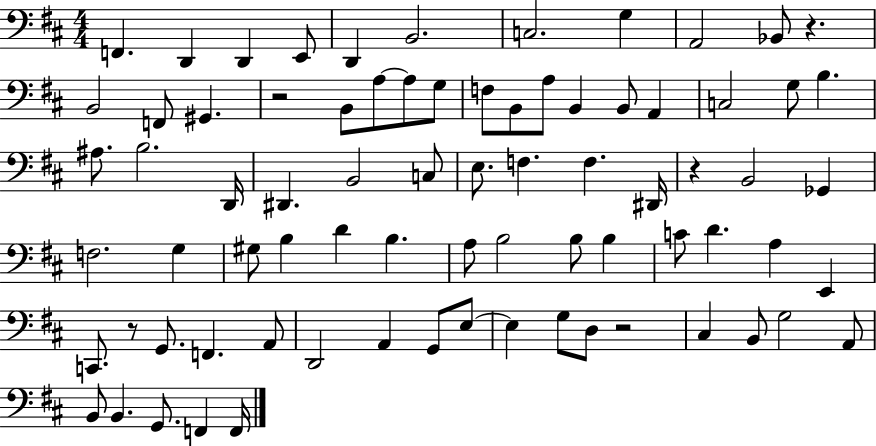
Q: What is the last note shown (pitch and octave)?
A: F2